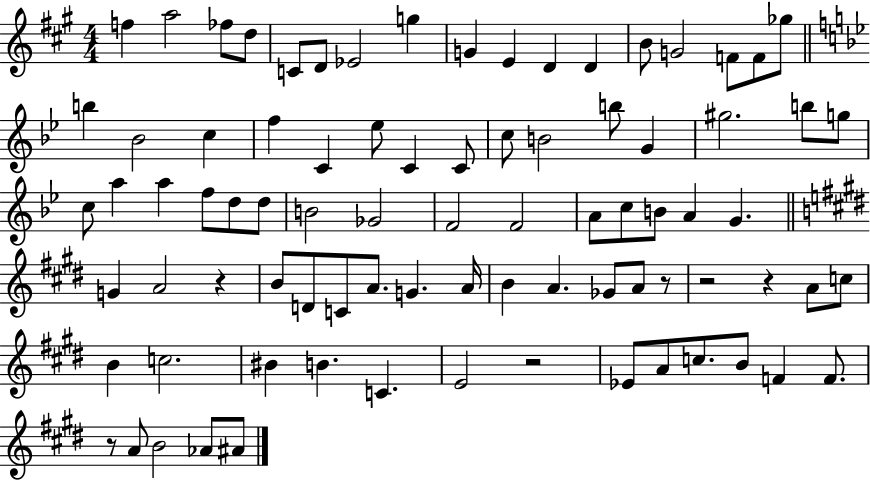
X:1
T:
M:4/4
L:1/8
K:A
=f2 a4 _f d | =C D _E4 =g2 | =G2 E2 D2 D2 | B =G4 =F =F _g ||
K:Bb
=b2 _B4 c2 | f2 C2 e C2 C | c =B4 =b G2 | ^g6 =b =g |
c a2 a2 f d d | =B4 _G4 | F4 F4 | A c =B A2 G3 ||
K:E
=G2 A4 z2 | B =D =C A3/2 =G3 A/2 | B2 A3 _G A z | z4 z2 A =c |
B2 =c6 | ^B2 =B3 =C3 | E4 z4 | _E A =c3/2 B =F2 =F3/2 |
z A B4 _A ^A |]